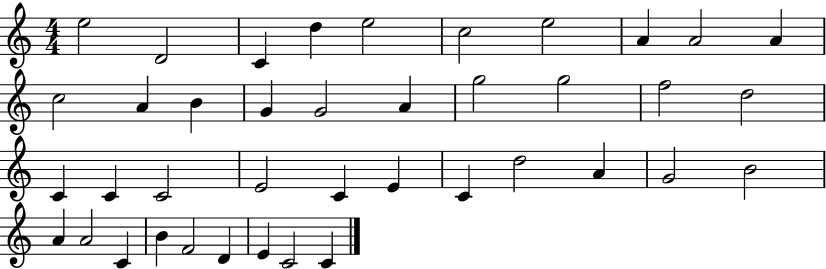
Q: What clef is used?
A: treble